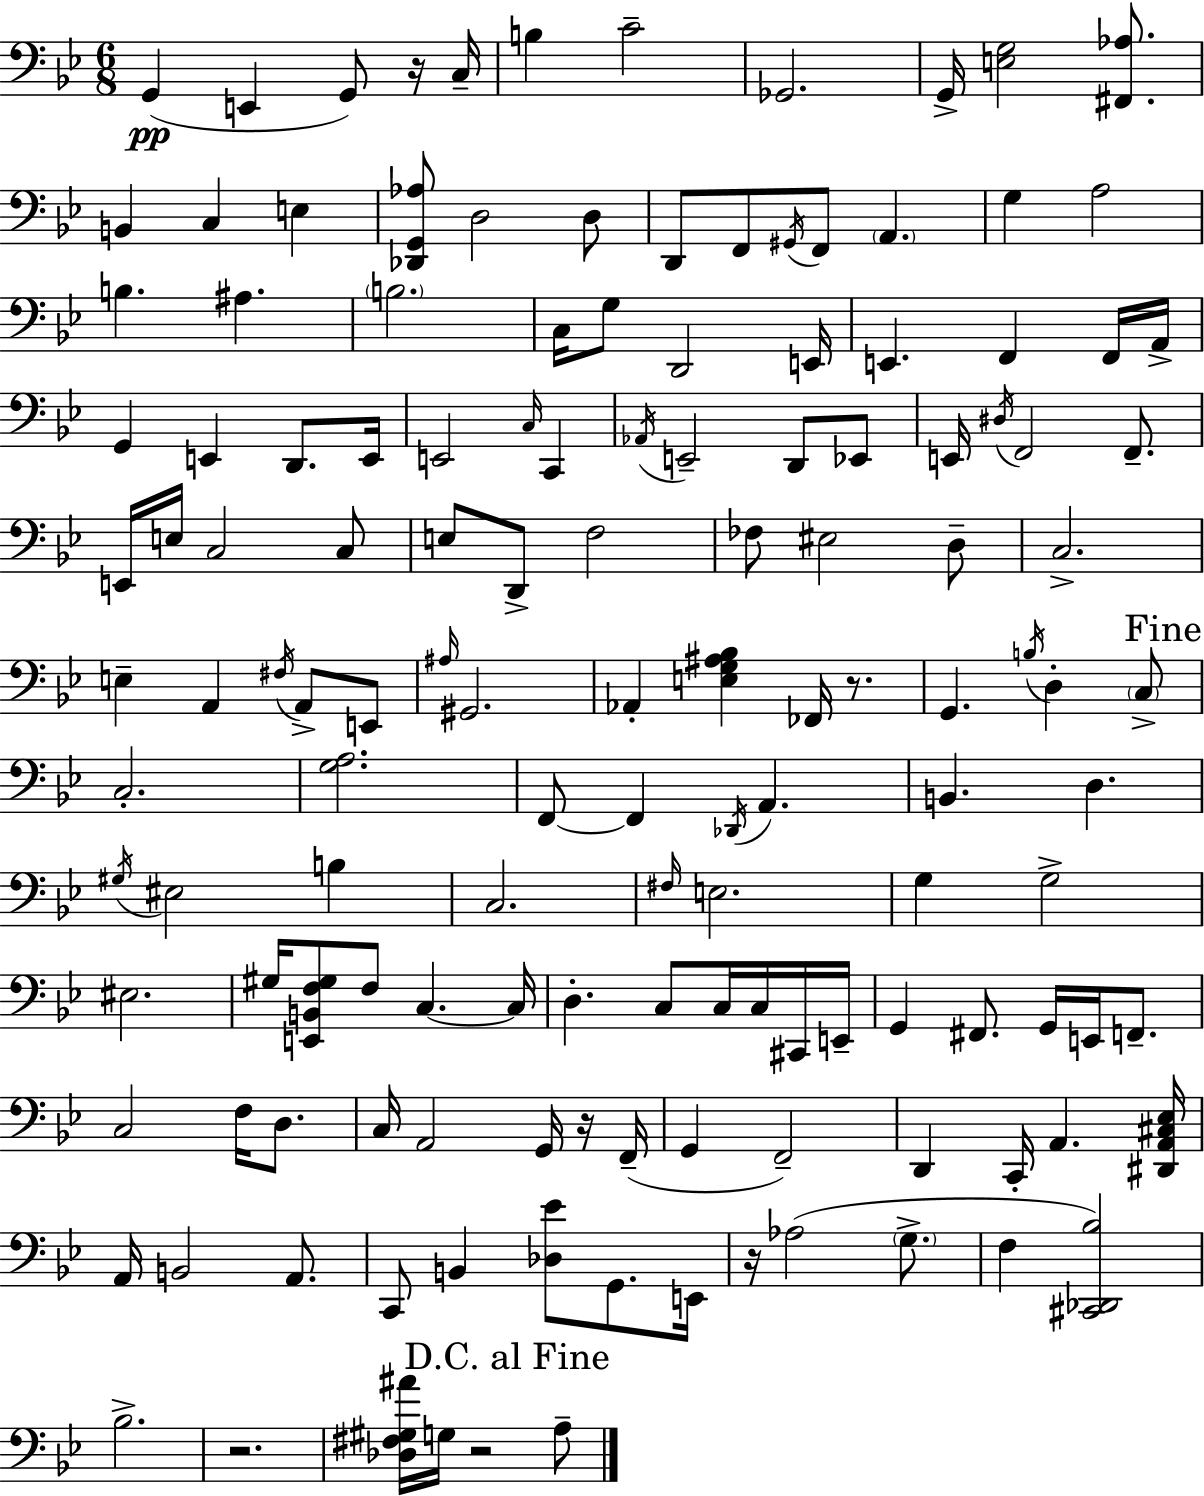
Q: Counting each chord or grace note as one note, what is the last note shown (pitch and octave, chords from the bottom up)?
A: A3